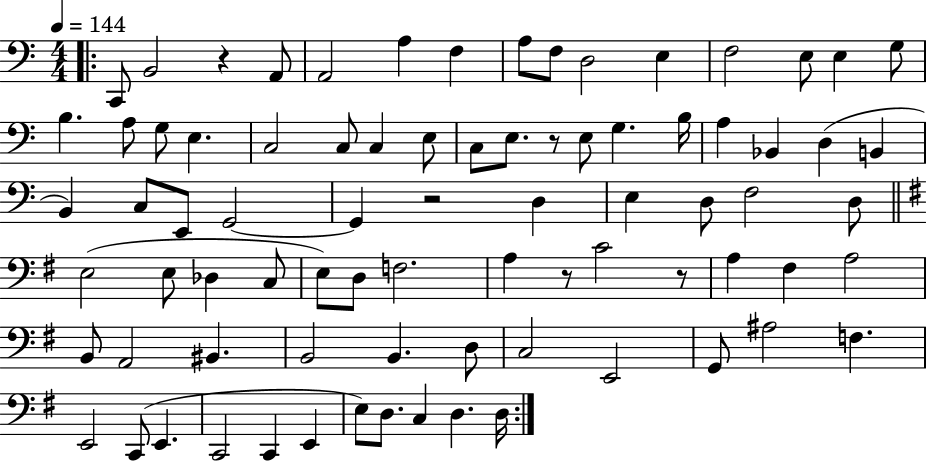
X:1
T:
M:4/4
L:1/8
Q:1/4=144
K:C clef=bass
|: C,, B,,4 z2 A,, | A,,4 A,2 F,2 | A, F, D,4 E,2 | F,4 E, E,2 G, |
B,3 A, G, E,3 | C,4 C, C,2 E, | C, E,3/2 z E, G,3 B,/2 | A,2 _B,,2 (D,2 =B,,2 |
B,,2) C, E,, G,,4- | G,,2 z4 D,2 | E,2 D, F,4 D, ||
K:G clef=bass
(E,4 E, _D,2 C, | E,) D, =F,6 | A,2 z C4 z | A,2 F,2 A,4 |
B,, A,,4 ^B,,3 | B,,4 B,,3 D, | C,4 E,,4 | G,, ^A,4 =F,3 |
E,,4 (C,, E,,3 | C,,4 C,,2 E,,2 | E,) D,3/2 C,2 D,3 D,/2 :|